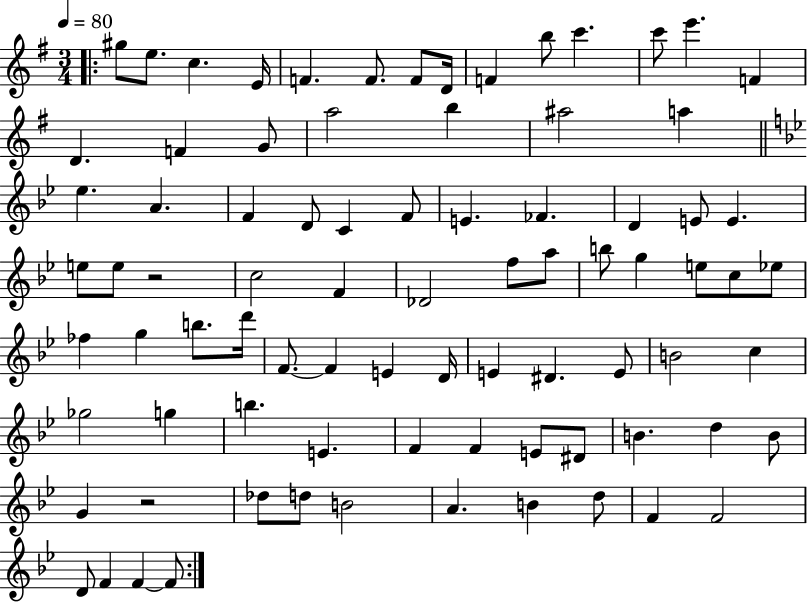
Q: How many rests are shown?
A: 2